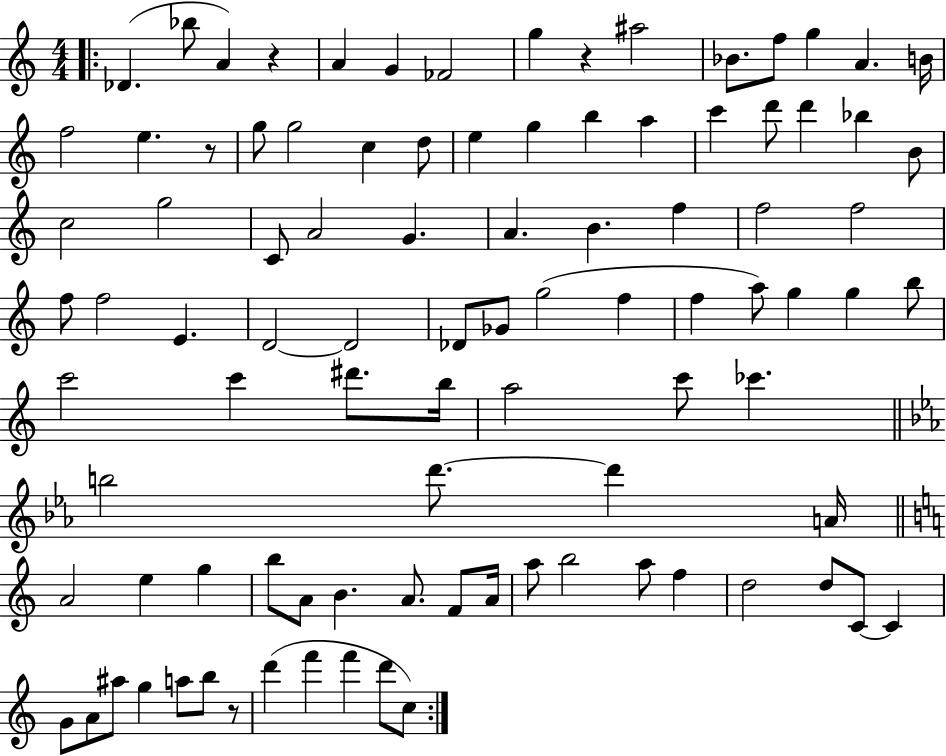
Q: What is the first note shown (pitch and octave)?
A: Db4